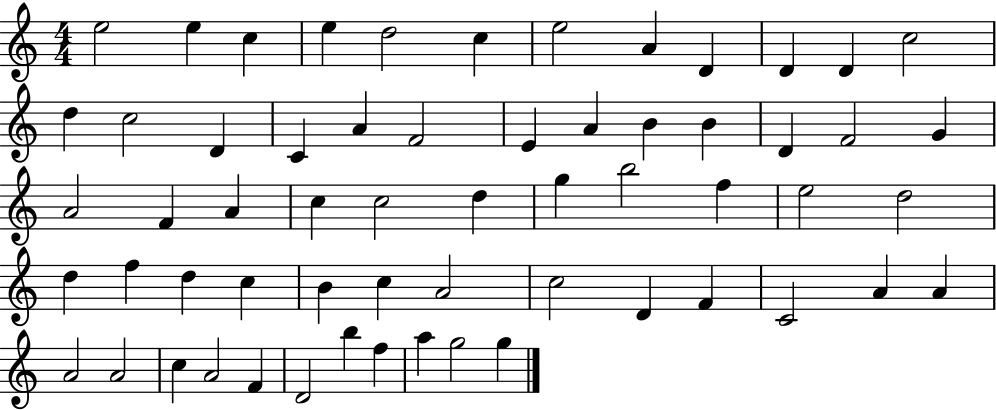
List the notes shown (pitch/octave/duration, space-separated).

E5/h E5/q C5/q E5/q D5/h C5/q E5/h A4/q D4/q D4/q D4/q C5/h D5/q C5/h D4/q C4/q A4/q F4/h E4/q A4/q B4/q B4/q D4/q F4/h G4/q A4/h F4/q A4/q C5/q C5/h D5/q G5/q B5/h F5/q E5/h D5/h D5/q F5/q D5/q C5/q B4/q C5/q A4/h C5/h D4/q F4/q C4/h A4/q A4/q A4/h A4/h C5/q A4/h F4/q D4/h B5/q F5/q A5/q G5/h G5/q